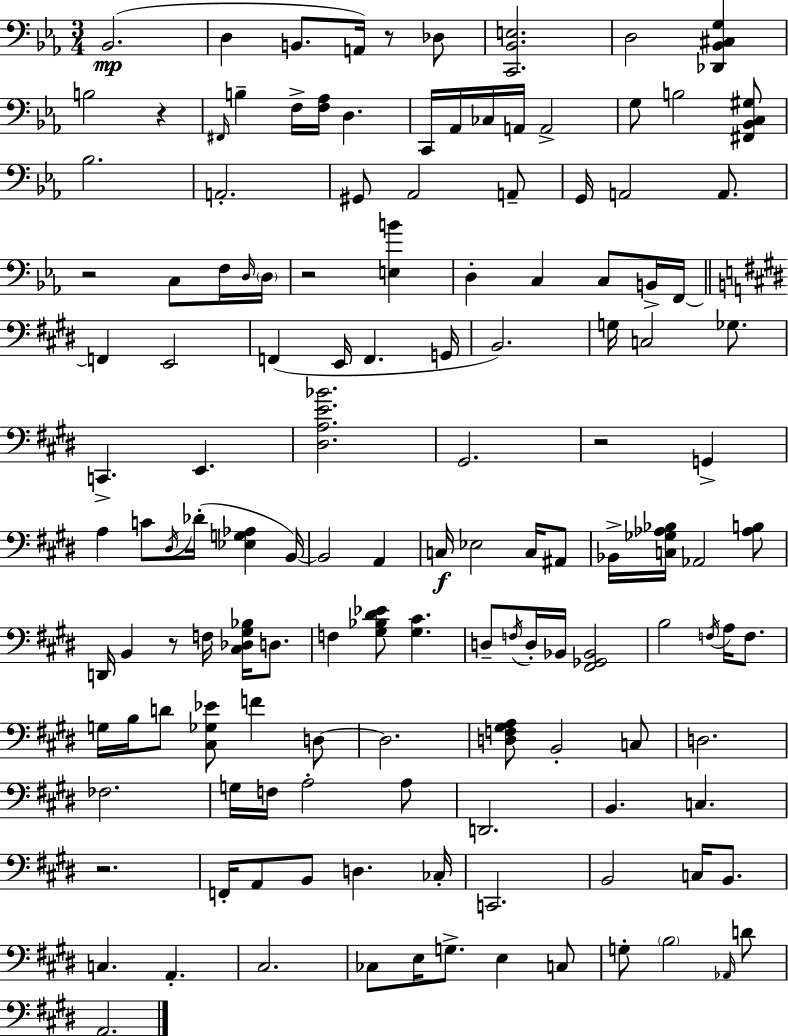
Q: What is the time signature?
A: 3/4